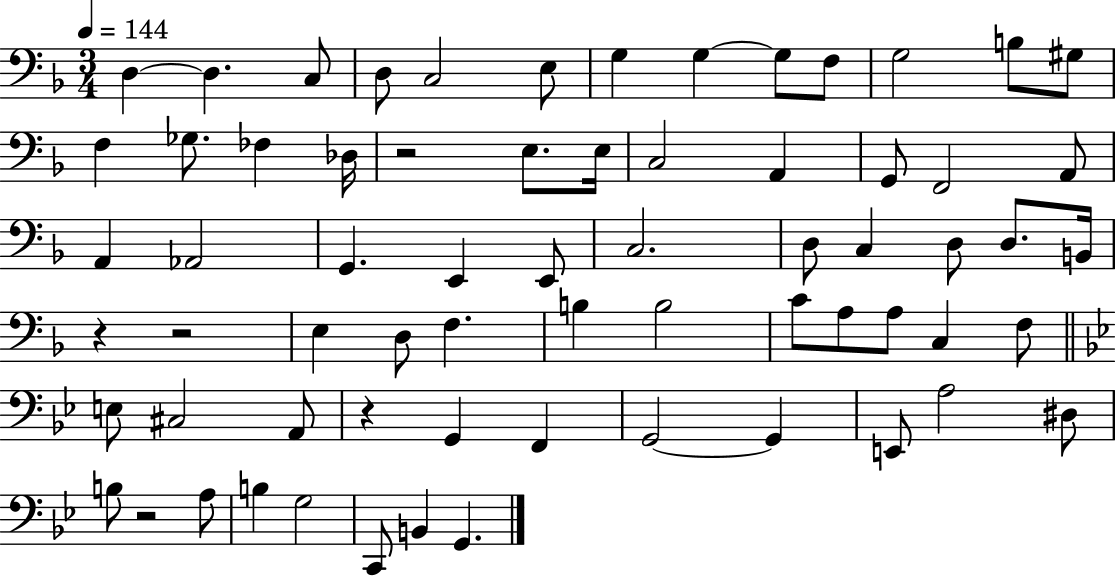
X:1
T:
M:3/4
L:1/8
Q:1/4=144
K:F clef=bass
D,2- D,3 C, | D, C,4 E, | G,2 G,2- G, F, | G,4 =B, ^G, |
F,2 _G,3/2 _F,2 _D,/2 | z4 E,3/2 E,/2 | C,4 A,,2 | G,, F,,4 A,, |
A,,2 _A,,4 | G,,3 E,,2 E,, | C,6 | D, C,2 D, D,3/2 =B,,/2 |
z2 z4 | E,2 D, F,3 | =B,2 =B,4 | C A, A, C,2 F, ||
K:Bb clef=bass
=E, ^C,4 A,, | z2 G,,2 F,,2 | G,,4- G,,2 | =E,, A,4 ^D, |
=B, z4 A, | =B,2 G,4 | C,, =B,,2 G,,3 |]